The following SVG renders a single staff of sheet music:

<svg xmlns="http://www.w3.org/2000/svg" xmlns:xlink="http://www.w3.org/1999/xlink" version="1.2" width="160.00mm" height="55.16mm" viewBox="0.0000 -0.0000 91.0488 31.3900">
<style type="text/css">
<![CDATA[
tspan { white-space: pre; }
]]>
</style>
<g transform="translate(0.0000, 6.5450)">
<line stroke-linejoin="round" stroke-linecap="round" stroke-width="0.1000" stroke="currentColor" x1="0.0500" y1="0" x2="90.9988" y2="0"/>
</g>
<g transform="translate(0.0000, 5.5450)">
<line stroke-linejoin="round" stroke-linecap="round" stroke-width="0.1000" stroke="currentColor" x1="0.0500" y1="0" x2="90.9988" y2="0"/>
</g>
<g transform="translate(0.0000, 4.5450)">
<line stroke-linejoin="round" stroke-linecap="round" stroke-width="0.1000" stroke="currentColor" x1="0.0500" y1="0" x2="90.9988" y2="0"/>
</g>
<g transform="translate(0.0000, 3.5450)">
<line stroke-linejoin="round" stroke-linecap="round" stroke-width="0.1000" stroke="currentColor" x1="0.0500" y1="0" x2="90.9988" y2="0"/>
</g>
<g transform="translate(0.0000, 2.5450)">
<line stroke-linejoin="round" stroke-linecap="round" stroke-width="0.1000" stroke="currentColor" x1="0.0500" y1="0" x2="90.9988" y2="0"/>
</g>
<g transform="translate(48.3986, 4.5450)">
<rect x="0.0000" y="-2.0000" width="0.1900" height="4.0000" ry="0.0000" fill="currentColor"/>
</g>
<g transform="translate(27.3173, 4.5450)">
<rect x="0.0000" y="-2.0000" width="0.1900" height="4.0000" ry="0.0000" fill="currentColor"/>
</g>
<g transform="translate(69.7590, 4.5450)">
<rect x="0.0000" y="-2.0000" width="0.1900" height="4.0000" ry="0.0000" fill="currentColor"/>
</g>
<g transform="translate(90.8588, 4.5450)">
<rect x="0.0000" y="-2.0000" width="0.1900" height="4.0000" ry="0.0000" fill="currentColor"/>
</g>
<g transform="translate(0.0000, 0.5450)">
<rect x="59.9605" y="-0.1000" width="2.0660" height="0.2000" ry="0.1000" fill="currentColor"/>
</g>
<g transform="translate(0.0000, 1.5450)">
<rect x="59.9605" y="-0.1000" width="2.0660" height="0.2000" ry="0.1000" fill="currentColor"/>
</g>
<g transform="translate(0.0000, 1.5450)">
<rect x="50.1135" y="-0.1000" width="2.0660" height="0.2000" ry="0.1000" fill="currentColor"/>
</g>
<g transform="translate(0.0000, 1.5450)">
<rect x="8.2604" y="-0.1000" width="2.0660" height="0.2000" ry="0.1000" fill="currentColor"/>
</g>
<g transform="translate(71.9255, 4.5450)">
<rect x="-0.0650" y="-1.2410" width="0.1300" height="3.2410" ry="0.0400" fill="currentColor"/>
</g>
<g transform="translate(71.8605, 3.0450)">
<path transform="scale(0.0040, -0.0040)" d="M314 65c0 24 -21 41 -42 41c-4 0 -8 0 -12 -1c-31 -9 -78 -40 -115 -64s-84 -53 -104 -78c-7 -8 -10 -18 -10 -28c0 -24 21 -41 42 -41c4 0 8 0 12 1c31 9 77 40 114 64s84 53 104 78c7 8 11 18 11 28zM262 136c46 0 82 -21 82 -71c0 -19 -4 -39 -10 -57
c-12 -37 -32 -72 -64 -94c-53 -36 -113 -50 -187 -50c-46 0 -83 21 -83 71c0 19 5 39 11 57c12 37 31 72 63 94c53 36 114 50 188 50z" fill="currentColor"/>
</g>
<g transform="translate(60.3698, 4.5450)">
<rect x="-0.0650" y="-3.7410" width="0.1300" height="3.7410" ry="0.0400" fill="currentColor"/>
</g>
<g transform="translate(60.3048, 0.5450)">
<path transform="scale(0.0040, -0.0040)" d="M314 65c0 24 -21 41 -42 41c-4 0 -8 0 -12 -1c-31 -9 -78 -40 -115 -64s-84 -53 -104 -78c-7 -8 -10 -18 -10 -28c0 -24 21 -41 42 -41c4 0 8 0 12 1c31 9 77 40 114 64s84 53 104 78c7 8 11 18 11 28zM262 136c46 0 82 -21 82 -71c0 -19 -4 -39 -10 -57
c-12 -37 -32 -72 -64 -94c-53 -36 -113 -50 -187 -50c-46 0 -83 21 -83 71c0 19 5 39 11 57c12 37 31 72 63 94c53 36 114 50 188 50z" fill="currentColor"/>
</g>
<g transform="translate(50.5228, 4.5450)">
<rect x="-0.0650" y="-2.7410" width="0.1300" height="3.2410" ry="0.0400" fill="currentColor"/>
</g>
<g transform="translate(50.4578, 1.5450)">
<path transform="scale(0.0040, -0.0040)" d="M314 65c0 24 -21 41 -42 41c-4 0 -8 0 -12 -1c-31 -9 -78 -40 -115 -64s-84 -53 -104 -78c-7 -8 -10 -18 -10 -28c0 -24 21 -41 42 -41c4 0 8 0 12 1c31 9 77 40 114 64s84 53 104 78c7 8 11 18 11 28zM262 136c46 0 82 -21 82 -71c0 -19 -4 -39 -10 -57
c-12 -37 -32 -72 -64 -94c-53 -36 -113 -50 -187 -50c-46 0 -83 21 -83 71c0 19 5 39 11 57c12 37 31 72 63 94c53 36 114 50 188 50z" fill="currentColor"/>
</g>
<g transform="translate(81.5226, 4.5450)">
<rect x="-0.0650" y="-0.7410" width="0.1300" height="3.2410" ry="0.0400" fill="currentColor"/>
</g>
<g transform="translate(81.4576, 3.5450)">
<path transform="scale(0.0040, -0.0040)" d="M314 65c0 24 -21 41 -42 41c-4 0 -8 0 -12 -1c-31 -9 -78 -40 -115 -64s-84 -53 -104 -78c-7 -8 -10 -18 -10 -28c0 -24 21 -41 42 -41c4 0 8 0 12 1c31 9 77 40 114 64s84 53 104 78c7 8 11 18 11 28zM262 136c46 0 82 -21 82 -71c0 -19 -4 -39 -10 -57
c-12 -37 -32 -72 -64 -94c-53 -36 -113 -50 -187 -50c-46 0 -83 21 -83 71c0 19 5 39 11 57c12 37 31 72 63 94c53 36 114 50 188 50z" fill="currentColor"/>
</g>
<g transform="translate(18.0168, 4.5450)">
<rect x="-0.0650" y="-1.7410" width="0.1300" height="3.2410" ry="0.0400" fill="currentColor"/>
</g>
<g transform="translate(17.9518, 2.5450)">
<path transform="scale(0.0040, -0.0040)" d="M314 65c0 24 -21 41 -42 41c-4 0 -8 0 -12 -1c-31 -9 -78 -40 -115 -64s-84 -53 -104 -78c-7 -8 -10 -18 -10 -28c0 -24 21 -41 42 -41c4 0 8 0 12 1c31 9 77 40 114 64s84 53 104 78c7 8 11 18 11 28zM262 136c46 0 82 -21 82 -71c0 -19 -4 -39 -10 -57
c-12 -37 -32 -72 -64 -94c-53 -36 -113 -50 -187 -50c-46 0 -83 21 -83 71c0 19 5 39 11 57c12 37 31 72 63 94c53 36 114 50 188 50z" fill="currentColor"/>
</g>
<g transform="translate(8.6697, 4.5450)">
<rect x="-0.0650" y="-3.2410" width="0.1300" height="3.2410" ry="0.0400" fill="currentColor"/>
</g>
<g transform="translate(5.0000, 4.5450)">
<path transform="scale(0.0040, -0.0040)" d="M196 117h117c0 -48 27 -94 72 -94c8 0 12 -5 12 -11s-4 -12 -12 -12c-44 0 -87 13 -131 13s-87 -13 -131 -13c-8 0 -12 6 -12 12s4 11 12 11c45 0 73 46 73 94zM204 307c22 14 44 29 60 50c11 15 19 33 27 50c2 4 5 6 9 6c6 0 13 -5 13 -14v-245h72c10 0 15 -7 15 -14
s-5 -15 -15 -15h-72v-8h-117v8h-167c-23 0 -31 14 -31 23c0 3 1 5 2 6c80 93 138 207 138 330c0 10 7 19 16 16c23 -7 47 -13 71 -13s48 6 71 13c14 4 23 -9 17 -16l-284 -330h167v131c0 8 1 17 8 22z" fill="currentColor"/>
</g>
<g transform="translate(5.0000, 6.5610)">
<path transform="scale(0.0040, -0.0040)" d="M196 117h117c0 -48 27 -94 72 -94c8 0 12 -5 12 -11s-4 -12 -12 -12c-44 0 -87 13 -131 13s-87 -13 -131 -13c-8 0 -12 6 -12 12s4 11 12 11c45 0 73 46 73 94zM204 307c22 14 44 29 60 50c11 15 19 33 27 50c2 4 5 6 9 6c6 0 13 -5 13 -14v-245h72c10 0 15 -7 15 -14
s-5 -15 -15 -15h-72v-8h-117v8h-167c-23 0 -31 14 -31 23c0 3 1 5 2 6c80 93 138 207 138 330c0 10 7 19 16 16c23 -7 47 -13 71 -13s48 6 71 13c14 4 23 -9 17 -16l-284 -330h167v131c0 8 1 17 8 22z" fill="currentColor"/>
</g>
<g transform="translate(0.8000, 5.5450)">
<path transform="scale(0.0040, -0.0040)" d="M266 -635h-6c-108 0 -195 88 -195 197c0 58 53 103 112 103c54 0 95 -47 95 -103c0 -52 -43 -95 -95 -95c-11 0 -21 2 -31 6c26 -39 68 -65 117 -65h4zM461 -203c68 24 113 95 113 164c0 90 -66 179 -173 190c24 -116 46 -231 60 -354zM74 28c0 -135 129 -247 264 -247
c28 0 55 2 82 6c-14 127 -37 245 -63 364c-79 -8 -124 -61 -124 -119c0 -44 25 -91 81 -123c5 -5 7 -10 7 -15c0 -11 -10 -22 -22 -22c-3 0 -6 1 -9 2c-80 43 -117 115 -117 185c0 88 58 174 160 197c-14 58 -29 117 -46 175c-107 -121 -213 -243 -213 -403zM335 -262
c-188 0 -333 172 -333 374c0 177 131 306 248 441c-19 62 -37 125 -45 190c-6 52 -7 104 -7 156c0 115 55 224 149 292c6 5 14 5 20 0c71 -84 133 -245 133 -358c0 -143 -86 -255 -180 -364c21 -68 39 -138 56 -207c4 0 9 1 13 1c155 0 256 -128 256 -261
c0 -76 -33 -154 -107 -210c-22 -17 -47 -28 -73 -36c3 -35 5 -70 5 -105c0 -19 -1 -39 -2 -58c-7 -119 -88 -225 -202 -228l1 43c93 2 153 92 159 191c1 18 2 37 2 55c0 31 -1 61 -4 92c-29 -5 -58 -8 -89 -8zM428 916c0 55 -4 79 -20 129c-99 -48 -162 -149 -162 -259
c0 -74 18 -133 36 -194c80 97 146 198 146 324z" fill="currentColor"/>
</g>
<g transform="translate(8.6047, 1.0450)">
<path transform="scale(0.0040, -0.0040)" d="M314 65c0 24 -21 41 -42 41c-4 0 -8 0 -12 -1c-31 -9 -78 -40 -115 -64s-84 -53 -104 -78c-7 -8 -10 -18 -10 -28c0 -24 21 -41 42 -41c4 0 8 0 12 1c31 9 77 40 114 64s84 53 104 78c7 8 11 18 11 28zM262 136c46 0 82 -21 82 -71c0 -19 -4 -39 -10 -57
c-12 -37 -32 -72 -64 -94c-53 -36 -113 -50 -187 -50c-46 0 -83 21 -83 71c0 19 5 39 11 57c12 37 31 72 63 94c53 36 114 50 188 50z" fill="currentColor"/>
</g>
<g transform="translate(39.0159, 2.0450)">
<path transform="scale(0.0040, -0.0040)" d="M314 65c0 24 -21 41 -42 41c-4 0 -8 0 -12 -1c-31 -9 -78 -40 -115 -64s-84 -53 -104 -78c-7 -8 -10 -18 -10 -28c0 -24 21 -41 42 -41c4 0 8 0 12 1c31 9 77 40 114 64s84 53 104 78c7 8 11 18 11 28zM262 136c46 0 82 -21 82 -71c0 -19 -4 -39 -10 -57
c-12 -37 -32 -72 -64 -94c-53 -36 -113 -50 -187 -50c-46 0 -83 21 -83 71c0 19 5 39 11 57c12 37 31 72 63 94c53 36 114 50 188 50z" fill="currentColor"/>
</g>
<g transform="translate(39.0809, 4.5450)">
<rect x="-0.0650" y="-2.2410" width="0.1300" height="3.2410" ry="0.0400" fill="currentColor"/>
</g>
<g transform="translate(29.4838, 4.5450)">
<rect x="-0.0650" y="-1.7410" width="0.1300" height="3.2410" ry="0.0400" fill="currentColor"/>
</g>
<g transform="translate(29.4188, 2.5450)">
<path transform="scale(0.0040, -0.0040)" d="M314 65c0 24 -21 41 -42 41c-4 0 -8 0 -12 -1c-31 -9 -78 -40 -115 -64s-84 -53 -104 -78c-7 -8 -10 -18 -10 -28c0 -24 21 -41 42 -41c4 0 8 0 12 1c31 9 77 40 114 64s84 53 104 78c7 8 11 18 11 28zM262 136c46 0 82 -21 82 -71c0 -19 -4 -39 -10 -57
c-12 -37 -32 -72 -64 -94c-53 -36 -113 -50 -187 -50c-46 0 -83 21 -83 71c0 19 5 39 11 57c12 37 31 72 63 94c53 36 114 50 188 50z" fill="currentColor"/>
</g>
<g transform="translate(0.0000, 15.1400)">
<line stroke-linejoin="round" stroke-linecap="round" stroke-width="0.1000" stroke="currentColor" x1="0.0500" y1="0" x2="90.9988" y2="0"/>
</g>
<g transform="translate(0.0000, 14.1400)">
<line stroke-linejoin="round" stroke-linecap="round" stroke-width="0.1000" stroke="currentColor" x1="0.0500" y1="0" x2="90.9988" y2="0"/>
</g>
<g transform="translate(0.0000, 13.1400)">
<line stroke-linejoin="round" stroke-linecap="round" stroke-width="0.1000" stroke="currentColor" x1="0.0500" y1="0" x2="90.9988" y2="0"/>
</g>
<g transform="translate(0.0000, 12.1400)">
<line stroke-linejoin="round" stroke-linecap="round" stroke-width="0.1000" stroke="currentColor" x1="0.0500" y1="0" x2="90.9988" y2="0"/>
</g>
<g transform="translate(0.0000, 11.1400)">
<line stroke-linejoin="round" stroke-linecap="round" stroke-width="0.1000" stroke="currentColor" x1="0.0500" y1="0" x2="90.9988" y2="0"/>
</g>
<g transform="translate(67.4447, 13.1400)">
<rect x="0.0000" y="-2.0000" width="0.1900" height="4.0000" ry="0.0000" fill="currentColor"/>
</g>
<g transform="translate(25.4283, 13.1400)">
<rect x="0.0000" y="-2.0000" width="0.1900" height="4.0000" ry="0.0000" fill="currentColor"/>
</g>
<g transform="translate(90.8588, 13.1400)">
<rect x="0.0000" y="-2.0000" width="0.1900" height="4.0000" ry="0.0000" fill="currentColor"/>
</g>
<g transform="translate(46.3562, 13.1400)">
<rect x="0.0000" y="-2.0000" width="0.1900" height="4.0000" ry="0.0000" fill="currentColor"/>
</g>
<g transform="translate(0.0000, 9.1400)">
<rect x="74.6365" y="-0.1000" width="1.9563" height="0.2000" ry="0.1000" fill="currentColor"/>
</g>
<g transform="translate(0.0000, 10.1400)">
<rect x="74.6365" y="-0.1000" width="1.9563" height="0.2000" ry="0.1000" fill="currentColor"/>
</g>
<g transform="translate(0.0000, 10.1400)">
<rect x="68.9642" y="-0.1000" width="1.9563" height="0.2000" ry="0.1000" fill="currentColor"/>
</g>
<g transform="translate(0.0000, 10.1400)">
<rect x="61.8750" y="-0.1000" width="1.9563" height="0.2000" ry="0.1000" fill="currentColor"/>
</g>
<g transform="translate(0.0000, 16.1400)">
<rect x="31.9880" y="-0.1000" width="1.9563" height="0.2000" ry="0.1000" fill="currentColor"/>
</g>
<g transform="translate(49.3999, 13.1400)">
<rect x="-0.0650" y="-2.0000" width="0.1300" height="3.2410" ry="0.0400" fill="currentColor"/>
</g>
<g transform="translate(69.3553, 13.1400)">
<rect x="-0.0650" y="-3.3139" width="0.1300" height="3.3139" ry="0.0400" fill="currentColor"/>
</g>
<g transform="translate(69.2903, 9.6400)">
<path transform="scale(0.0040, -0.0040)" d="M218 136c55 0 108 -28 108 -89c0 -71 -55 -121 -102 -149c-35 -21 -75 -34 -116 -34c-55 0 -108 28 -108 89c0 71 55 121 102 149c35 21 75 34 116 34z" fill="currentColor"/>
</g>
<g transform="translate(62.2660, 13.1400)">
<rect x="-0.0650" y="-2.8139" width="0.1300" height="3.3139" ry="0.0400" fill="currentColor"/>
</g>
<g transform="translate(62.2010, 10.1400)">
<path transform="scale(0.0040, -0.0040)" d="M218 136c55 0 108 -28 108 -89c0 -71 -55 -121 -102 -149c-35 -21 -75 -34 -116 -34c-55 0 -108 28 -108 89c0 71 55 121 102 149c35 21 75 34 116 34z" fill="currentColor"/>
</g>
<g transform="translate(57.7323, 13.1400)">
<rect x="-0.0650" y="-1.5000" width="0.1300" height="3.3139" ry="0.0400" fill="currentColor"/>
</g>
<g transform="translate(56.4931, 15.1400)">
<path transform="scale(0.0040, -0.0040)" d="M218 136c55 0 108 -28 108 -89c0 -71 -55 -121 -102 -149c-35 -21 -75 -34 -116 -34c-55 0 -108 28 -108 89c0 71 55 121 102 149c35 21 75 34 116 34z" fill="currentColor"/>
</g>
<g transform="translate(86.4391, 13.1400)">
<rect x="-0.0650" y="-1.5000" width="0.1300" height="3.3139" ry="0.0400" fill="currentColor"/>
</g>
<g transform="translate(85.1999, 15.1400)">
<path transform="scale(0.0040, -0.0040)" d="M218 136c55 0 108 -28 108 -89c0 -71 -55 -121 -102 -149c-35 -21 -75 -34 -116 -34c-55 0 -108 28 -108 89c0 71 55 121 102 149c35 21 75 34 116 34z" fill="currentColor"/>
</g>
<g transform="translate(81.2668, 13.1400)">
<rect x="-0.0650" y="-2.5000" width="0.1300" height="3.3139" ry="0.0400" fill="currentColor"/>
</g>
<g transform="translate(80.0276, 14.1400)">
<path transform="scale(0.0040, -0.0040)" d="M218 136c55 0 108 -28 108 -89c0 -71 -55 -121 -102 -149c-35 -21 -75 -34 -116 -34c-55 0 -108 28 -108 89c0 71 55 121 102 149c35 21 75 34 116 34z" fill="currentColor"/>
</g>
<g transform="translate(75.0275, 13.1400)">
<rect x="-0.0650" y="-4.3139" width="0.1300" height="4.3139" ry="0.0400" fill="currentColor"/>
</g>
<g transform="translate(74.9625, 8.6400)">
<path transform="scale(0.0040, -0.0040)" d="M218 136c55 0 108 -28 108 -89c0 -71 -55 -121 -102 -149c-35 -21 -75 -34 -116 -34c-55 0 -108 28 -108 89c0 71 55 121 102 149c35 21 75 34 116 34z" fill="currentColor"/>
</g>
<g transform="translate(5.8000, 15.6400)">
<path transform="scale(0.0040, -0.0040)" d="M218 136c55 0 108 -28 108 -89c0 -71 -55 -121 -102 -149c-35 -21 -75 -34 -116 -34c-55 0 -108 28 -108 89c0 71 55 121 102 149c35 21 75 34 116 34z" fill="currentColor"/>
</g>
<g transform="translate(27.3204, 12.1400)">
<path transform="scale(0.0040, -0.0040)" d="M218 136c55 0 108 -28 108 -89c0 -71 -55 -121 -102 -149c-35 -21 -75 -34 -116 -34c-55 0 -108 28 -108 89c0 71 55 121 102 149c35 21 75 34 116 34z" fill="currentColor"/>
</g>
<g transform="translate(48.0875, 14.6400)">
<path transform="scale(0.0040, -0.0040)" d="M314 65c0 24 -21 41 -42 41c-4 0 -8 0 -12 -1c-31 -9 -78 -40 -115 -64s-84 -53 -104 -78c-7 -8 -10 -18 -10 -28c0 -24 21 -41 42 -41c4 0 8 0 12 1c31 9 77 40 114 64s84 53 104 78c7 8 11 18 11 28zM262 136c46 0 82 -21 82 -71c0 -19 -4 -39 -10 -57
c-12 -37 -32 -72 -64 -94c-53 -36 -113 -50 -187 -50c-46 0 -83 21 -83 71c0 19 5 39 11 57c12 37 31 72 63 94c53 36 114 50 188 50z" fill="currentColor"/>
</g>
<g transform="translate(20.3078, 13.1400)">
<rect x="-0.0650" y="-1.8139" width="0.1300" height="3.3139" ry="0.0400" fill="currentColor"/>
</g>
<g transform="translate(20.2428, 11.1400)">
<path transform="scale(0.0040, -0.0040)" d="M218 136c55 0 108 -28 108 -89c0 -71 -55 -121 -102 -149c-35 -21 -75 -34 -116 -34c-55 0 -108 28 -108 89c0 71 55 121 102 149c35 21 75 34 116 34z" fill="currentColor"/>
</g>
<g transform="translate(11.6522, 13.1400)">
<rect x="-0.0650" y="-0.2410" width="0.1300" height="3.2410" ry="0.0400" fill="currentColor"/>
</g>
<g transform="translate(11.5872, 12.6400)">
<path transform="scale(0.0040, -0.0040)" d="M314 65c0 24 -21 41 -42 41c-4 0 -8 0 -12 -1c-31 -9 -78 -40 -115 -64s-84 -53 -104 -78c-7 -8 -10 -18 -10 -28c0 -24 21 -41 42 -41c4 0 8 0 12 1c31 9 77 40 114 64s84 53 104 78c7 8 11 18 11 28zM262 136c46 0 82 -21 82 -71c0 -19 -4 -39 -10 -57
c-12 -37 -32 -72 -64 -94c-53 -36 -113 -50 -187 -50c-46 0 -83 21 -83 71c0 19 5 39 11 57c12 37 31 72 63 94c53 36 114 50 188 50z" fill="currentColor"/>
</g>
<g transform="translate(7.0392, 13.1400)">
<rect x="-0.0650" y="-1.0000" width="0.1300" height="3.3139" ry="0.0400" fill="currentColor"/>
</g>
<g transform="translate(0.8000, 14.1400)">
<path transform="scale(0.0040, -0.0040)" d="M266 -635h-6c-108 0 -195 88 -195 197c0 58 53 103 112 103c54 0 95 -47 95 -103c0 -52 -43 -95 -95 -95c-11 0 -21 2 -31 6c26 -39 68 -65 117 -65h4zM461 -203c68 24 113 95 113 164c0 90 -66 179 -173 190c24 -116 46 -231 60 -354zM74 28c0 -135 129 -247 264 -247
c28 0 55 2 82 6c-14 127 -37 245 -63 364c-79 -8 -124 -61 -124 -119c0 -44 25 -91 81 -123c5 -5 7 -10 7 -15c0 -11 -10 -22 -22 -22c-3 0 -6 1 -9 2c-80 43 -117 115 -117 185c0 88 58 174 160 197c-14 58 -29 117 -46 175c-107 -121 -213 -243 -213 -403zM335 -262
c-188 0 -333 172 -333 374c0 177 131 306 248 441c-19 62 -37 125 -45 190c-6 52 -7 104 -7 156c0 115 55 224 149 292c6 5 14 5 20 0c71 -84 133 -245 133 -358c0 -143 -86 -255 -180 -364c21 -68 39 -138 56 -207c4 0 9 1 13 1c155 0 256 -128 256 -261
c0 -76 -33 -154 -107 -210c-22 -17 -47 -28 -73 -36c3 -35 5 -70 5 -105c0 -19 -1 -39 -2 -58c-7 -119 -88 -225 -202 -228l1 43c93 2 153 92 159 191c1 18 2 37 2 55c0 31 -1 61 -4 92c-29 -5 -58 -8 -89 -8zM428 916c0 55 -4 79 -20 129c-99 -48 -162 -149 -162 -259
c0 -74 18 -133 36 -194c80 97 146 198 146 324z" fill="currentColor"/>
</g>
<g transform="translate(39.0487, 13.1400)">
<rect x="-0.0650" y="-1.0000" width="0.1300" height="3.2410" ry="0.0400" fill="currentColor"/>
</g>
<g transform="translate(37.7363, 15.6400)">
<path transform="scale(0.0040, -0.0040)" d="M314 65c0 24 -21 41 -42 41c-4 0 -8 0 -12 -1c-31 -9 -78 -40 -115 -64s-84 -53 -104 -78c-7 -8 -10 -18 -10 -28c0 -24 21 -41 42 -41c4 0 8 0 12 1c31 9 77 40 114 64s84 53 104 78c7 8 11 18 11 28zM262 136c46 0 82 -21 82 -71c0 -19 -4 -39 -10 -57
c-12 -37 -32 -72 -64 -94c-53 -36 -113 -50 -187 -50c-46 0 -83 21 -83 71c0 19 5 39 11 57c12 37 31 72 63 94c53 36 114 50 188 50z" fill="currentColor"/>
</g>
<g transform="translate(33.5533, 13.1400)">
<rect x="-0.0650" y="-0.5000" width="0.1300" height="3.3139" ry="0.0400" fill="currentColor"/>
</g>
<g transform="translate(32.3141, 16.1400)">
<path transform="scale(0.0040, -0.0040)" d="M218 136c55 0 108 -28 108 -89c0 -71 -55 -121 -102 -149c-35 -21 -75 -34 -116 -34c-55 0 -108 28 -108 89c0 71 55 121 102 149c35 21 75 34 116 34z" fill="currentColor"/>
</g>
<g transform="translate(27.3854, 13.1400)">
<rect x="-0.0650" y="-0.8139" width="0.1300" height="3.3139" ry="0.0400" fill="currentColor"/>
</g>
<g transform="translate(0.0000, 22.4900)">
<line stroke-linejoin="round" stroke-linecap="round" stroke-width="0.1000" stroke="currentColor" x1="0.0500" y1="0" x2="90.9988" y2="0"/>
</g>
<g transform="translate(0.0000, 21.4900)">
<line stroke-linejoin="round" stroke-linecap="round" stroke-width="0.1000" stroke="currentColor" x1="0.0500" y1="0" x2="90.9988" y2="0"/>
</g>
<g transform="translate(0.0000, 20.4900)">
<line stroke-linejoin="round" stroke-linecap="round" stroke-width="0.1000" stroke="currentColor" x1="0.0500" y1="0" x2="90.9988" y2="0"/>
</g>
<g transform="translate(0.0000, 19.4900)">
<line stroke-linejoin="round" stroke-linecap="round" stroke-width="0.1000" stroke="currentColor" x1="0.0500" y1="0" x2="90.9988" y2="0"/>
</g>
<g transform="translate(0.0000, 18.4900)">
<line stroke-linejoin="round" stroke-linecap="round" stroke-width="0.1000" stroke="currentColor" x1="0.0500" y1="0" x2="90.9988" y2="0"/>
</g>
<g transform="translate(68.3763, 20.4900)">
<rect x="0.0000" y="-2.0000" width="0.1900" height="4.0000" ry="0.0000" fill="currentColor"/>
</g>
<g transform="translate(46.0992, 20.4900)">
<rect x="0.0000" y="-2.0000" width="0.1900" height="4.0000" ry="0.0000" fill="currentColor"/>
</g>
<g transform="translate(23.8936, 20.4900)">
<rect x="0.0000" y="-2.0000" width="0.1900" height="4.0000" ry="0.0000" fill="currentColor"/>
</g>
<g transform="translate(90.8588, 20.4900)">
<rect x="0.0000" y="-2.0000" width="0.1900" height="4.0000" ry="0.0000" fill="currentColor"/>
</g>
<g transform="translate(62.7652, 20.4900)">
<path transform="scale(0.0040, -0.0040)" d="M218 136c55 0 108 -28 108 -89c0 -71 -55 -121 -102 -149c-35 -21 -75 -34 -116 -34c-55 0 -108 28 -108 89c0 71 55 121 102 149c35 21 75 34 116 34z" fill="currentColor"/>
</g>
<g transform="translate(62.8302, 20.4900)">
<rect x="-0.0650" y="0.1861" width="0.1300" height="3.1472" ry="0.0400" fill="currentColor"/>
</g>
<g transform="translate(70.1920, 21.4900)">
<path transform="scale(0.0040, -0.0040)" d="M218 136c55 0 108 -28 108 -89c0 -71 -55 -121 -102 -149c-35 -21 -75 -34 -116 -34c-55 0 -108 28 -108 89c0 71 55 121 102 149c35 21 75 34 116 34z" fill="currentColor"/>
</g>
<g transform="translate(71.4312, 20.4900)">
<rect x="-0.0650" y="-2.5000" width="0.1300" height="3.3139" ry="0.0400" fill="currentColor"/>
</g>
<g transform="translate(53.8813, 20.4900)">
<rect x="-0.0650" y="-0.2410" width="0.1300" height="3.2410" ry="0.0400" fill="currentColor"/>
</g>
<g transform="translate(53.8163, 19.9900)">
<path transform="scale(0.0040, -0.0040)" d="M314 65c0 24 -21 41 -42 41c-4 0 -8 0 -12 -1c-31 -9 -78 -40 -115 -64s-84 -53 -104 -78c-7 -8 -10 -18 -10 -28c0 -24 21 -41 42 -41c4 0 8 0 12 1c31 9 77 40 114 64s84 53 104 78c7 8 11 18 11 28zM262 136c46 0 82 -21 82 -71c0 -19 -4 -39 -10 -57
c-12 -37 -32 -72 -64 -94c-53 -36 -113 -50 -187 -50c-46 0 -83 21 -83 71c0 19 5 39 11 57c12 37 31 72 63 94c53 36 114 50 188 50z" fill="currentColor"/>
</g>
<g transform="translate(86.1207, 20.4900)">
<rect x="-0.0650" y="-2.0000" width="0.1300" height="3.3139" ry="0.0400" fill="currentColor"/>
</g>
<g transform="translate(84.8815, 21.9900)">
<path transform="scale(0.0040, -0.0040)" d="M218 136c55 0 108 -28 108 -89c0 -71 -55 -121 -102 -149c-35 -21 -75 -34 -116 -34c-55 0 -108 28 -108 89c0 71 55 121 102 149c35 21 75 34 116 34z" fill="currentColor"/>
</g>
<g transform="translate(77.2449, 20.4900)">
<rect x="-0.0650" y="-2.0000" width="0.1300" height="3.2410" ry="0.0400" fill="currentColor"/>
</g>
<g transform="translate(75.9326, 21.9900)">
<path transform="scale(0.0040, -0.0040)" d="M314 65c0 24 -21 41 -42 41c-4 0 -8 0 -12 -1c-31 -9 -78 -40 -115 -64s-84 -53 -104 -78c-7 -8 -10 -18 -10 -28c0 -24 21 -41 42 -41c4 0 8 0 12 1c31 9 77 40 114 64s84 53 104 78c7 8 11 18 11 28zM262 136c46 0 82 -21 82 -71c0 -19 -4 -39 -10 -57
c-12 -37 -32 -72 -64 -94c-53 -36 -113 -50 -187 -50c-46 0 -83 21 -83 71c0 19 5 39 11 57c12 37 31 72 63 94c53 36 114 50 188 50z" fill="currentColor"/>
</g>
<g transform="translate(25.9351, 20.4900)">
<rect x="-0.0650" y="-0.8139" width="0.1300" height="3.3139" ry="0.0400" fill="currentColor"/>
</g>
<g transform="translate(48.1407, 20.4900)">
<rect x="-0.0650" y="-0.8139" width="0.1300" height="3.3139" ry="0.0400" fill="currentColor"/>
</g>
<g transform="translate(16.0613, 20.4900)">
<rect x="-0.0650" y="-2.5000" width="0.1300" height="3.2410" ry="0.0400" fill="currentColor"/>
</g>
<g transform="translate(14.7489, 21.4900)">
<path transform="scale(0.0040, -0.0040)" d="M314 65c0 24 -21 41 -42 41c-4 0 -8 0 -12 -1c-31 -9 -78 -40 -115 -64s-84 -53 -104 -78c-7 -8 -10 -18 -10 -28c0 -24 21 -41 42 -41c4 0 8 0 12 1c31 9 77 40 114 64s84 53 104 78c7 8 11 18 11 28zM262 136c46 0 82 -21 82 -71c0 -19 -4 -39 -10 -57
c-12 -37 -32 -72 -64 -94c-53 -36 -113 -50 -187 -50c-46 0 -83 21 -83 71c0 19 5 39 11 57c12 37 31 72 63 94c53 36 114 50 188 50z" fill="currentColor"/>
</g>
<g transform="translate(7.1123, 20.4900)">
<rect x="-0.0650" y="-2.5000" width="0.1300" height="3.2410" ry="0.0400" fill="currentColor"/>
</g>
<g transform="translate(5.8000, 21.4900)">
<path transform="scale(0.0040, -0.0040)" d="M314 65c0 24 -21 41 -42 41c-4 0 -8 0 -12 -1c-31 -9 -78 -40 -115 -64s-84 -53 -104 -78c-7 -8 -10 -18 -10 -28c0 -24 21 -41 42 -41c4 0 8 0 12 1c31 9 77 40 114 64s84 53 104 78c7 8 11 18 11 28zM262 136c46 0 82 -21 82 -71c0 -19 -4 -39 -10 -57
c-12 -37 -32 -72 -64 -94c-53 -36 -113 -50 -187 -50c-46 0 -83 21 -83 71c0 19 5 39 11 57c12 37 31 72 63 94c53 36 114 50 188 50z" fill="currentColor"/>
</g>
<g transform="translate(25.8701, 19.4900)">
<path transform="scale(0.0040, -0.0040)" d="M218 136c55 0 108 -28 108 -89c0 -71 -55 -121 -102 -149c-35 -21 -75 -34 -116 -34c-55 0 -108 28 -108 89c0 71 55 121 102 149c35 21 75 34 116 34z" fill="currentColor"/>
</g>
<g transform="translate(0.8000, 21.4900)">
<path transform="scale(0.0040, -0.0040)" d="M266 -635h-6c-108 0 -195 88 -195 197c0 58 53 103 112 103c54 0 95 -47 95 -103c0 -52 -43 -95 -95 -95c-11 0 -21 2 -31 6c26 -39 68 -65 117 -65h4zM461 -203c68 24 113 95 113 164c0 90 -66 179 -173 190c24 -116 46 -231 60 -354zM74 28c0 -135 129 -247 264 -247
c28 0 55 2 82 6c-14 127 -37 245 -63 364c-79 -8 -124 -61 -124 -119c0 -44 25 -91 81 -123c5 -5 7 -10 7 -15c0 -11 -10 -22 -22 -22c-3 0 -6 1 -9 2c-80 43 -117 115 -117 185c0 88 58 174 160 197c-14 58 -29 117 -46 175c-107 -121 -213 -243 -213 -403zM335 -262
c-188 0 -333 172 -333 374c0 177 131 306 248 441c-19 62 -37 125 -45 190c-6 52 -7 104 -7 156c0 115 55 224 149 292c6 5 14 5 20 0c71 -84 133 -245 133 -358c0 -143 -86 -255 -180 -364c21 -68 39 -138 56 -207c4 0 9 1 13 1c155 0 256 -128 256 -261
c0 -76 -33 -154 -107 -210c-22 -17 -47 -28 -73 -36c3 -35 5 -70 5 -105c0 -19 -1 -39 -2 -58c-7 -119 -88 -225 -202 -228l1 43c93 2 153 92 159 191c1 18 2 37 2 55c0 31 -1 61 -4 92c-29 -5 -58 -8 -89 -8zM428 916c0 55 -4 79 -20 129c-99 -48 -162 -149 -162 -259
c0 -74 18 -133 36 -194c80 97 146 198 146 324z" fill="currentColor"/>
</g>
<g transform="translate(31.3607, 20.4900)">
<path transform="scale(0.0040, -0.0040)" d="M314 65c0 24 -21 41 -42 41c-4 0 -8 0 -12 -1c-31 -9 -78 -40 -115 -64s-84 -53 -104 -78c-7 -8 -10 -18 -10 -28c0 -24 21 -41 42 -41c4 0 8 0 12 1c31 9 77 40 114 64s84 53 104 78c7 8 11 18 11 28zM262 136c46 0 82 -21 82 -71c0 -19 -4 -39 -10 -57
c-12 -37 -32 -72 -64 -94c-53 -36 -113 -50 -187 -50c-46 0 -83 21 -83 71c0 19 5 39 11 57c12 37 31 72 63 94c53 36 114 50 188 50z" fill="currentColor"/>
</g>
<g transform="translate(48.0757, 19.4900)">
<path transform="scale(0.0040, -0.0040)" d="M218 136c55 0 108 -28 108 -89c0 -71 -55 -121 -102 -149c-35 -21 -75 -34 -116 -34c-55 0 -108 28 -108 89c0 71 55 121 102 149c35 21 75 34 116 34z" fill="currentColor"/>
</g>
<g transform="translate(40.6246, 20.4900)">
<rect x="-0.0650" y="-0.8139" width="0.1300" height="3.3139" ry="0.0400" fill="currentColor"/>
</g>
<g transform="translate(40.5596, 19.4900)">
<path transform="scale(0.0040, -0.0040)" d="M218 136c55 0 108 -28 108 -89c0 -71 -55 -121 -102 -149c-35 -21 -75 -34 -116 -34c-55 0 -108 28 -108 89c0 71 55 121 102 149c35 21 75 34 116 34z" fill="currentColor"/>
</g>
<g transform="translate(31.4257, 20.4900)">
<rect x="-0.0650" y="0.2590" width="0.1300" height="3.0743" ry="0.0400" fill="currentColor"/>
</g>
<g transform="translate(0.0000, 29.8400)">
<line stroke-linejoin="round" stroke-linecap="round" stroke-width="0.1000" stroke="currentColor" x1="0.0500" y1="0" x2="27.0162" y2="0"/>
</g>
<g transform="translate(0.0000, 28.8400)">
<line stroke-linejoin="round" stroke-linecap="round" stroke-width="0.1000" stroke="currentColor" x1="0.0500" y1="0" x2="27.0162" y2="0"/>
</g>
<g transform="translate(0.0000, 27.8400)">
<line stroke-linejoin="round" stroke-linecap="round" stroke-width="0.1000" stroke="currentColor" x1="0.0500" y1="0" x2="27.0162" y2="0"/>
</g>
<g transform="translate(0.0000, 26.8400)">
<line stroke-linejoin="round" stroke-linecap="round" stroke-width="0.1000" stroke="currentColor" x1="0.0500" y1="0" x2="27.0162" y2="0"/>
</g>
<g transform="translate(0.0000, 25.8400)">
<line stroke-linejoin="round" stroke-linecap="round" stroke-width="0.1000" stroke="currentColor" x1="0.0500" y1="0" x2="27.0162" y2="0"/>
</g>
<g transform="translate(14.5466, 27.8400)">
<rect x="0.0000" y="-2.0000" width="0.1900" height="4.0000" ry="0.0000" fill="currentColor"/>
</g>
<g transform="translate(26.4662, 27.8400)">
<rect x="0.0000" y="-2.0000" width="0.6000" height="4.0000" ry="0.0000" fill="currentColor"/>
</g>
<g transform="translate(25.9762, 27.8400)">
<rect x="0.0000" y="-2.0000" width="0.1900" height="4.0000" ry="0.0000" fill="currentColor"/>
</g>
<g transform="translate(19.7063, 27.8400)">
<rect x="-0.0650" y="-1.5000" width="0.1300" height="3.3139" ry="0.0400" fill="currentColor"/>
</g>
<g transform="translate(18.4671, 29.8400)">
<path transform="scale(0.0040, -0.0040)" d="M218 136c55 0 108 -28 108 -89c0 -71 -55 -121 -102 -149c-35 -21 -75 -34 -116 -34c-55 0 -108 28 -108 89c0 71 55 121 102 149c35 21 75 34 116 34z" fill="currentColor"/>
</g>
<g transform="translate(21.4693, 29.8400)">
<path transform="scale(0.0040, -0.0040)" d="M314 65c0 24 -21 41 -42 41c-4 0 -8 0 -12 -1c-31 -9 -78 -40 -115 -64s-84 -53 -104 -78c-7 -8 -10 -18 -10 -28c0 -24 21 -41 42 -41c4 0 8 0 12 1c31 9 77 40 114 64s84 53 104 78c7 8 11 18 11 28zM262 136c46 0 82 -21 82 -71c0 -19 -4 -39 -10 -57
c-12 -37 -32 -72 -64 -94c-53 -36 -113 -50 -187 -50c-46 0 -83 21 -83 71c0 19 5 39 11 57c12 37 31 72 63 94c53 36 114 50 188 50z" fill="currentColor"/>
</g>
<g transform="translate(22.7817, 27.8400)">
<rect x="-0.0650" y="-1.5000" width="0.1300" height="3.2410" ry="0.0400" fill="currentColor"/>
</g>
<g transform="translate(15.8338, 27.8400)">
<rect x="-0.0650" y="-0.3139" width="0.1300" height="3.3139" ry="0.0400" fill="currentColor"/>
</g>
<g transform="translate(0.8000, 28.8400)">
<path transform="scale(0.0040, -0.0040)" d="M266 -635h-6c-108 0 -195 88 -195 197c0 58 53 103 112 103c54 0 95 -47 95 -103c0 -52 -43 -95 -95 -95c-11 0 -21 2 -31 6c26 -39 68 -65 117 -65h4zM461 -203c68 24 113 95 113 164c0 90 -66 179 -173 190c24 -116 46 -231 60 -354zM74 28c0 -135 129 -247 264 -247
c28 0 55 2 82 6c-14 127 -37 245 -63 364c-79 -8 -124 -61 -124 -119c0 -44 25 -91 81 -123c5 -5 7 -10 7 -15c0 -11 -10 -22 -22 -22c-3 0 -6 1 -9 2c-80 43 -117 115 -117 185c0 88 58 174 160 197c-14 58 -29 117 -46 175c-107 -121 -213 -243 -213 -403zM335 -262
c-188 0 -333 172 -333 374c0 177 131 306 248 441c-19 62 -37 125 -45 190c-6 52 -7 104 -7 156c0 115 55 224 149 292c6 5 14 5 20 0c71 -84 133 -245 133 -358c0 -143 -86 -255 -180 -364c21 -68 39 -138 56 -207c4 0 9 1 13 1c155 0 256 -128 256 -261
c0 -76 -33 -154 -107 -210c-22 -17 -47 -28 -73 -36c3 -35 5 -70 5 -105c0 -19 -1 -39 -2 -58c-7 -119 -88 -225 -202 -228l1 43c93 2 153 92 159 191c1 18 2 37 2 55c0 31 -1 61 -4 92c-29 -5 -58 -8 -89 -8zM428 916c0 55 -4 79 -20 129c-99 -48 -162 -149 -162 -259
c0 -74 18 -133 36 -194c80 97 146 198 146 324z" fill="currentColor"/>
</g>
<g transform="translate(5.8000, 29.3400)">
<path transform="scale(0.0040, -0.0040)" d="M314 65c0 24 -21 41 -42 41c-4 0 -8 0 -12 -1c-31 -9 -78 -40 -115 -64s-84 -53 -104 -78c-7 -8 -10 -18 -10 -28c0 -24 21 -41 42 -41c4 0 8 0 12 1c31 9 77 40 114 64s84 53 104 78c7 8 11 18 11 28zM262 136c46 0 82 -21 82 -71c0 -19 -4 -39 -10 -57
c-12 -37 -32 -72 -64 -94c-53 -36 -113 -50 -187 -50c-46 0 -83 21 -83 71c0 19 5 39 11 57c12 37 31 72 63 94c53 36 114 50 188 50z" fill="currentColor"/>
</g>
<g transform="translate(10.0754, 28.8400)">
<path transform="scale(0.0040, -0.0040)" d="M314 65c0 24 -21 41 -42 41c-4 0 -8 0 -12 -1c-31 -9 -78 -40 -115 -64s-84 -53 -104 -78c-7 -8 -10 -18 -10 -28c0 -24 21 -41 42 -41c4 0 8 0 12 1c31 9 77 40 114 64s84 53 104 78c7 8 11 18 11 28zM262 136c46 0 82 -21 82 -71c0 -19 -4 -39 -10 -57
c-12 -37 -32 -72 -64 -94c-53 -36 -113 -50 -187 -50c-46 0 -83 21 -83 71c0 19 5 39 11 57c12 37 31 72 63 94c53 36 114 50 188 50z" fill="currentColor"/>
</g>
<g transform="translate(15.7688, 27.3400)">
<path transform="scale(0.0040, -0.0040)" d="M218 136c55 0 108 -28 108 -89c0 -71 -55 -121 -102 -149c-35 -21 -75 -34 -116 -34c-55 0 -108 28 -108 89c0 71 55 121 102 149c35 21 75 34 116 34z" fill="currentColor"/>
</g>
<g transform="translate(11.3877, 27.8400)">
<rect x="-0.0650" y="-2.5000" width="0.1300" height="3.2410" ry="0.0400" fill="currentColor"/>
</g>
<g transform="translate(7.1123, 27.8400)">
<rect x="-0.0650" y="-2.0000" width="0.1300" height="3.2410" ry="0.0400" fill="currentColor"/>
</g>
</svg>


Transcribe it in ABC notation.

X:1
T:
M:4/4
L:1/8
K:C
b4 f4 | f4 g4 | a4 c'4 | e4 d4 |
D2 c4 f2 | d2 C2 D4 | F4 E2 a2 | b2 d'2 G2 E2 |
G4 G4 | d2 B4 d2 | d2 c4 B2 | G2 F4 F2 |
F4 G4 | c2 E2 E4 |]